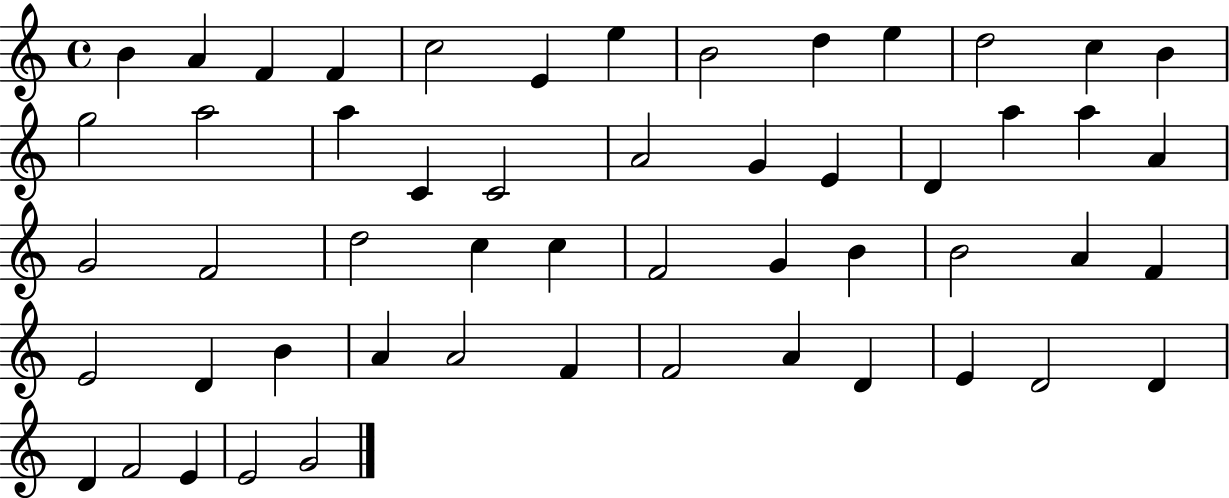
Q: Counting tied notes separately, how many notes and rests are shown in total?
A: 53